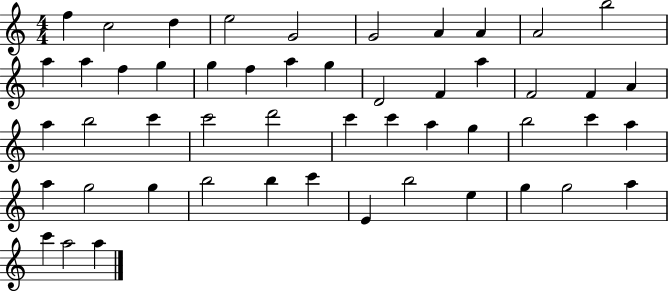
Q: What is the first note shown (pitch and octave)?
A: F5